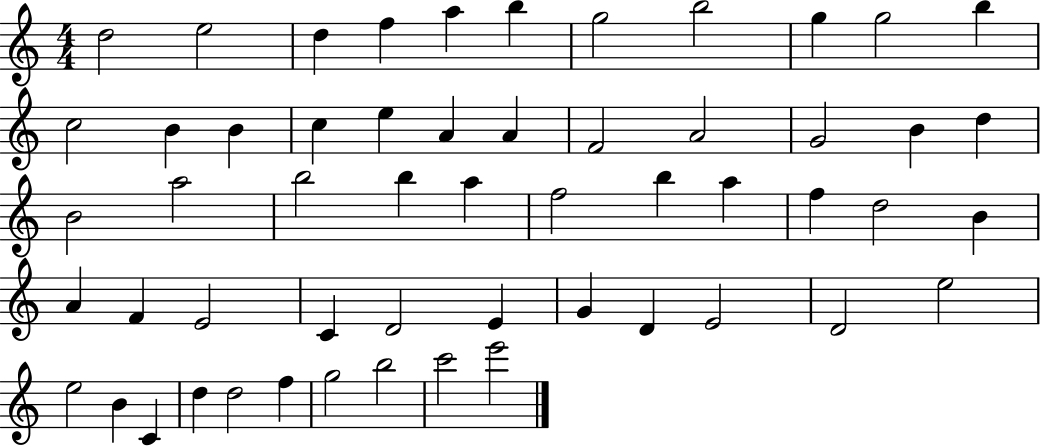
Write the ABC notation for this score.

X:1
T:
M:4/4
L:1/8
K:C
d4 e4 | d2 f2 a2 b2 | g4 b4 | g2 g4 b2 |
c4 B2 B2 | c2 e2 A2 A2 | F4 A4 | G4 B2 d2 |
B4 a4 | b4 b2 a2 | f4 b2 a2 | f2 d4 B2 |
A2 F2 E4 | C2 D4 E2 | G2 D2 E4 | D4 e4 |
e4 B2 C2 | d2 d4 f2 | g4 b4 | c'4 e'4 |]